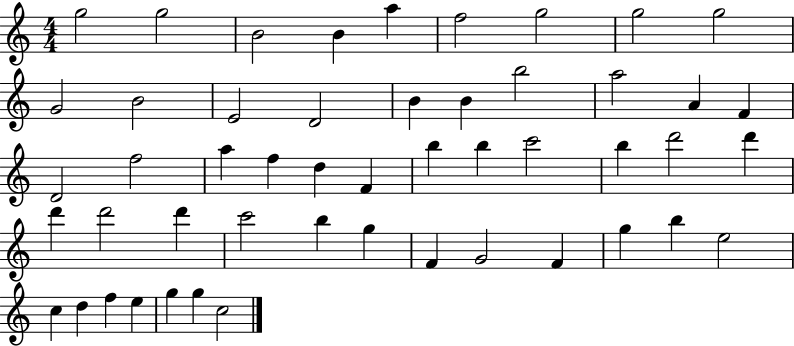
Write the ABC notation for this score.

X:1
T:
M:4/4
L:1/8
K:C
g4 g4 | B4 B2 a2 | f4 g4 | g4 g4 |
G4 B4 | E4 D4 | B2 B2 b4 | a4 A2 F2 |
D4 f4 | a2 f2 d2 F2 | b2 b2 c'4 | b2 d'4 d'2 |
d'2 d'4 d'2 | c'4 b2 g2 | F2 G4 F2 | g2 b2 e4 |
c2 d2 f2 e2 | g2 g2 c4 |]